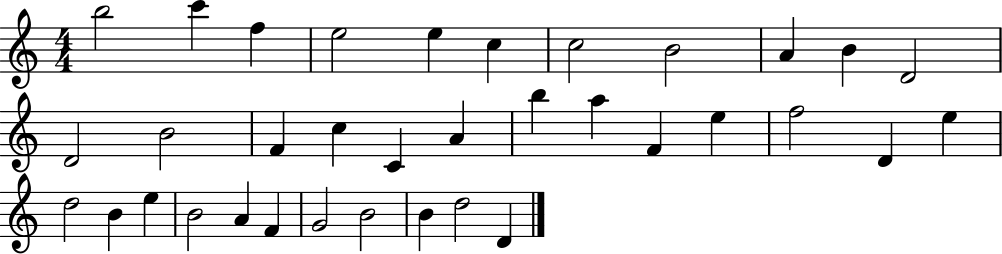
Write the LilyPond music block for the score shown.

{
  \clef treble
  \numericTimeSignature
  \time 4/4
  \key c \major
  b''2 c'''4 f''4 | e''2 e''4 c''4 | c''2 b'2 | a'4 b'4 d'2 | \break d'2 b'2 | f'4 c''4 c'4 a'4 | b''4 a''4 f'4 e''4 | f''2 d'4 e''4 | \break d''2 b'4 e''4 | b'2 a'4 f'4 | g'2 b'2 | b'4 d''2 d'4 | \break \bar "|."
}